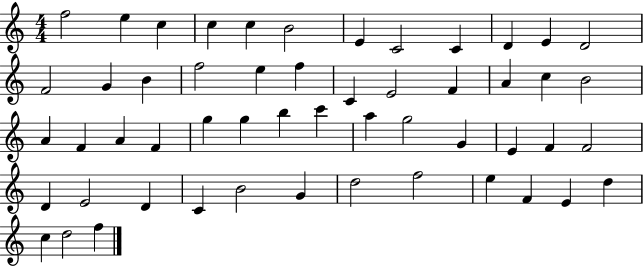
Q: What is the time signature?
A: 4/4